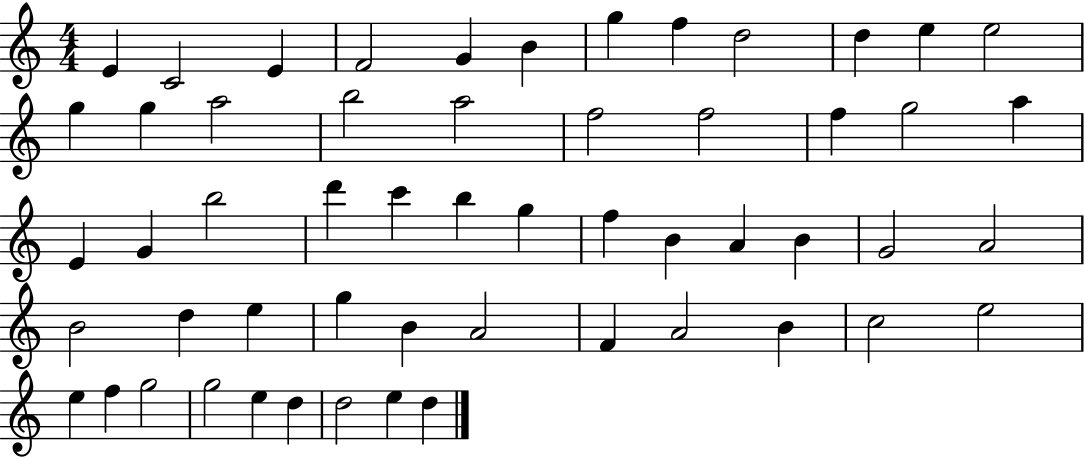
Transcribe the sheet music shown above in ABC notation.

X:1
T:
M:4/4
L:1/8
K:C
E2 C4 E2 | F4 G2 B2 | g2 f2 d4 | d2 e2 e4 |
g2 g2 a4 | b4 a4 | f4 f4 | f2 g4 a2 |
E2 G2 b4 | d'2 c'2 b2 g2 | f2 B2 A2 B2 | G4 A4 |
B4 d2 e2 | g2 B2 A4 | F2 A4 B2 | c4 e4 |
e2 f2 g4 | g4 e2 d2 | d4 e2 d2 |]